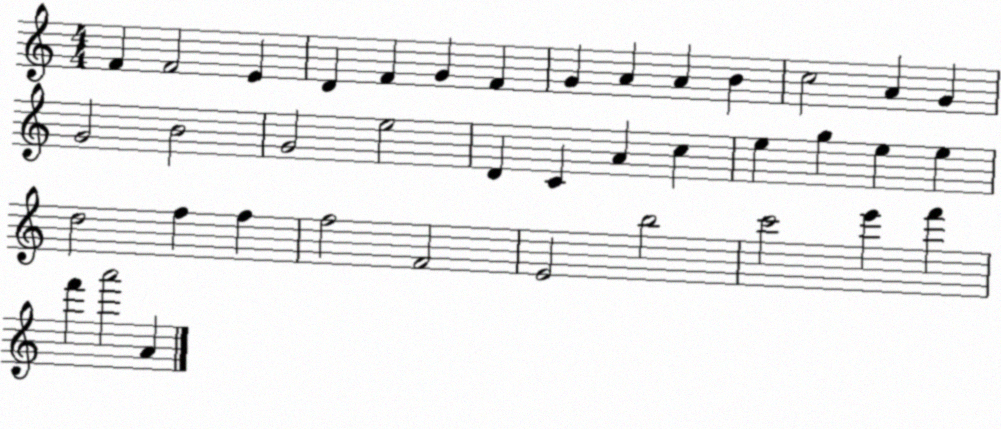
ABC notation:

X:1
T:
M:4/4
L:1/8
K:C
F2 F4 E2 | D2 F2 G2 F2 | G2 A2 A2 B2 | c4 A2 G2 |
G4 B4 | G4 e4 | D2 C2 A2 c2 | e2 g2 e2 e2 |
d4 f2 f2 | f4 F4 | E4 b4 | c'4 e'2 f'2 |
f'2 a'4 A2 |]